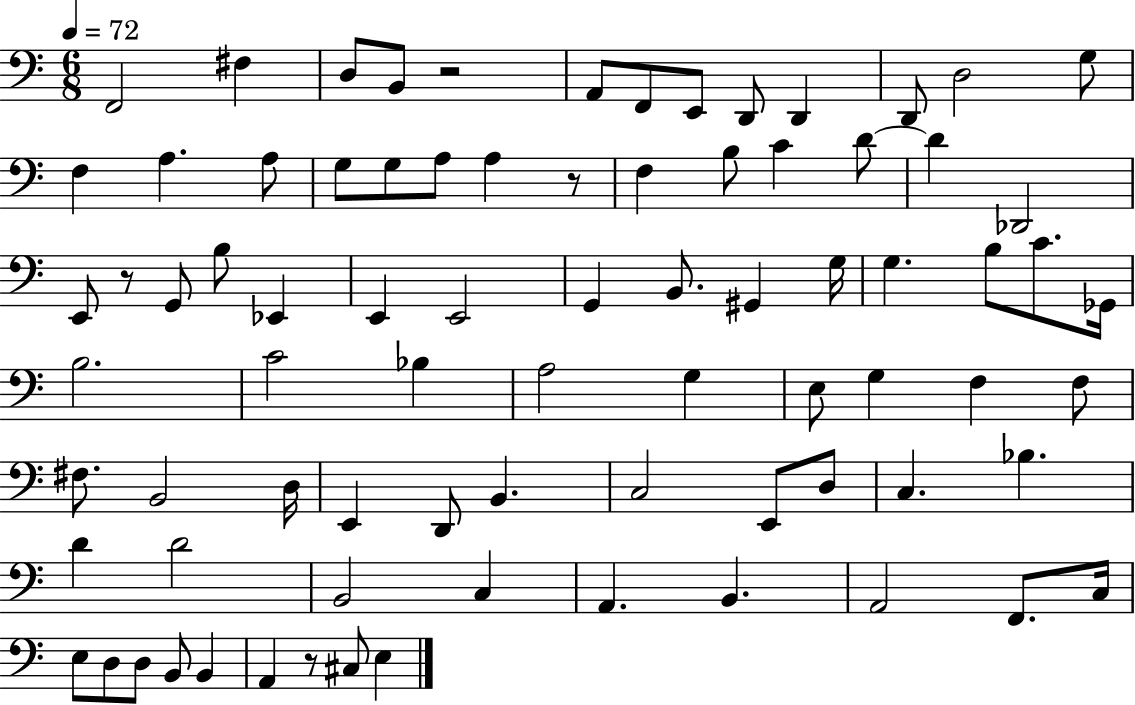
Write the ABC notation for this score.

X:1
T:
M:6/8
L:1/8
Q:1/4=72
K:C clef=bass
F,,4 ^F,2 | D, B,, z4 | A,, F,, E,, D,, D,,2 | D,, D,4 G, |
F,2 A,3 A, | G, G, A, A,2 z | F,2 B, C2 D- | D2 _D,,4 |
E,, z G,, B, _E,,2 | E,,2 E,,4 | G,,2 B,,3/2 ^G,,2 =G,/2 | G,3 B, C3/2 _G,,/2 |
B,6 | C4 _B,2 | A,4 G,2 | E, G,2 F,2 F, |
^F,3/2 B,,4 D,/2 | E,,2 D,, B,,3 | C,4 E,, D, | C,3 _B,3 |
D2 D4 | B,,4 C,2 | A,,3 B,,3 | A,,4 F,,3/2 C,/2 |
E, D, D, B,, B,,2 | A,,2 z ^C, E,2 |]